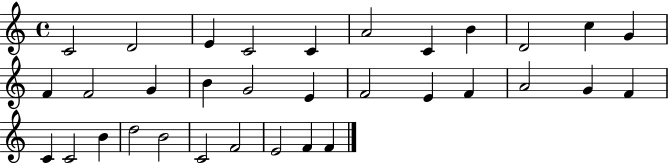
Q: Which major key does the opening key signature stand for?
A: C major